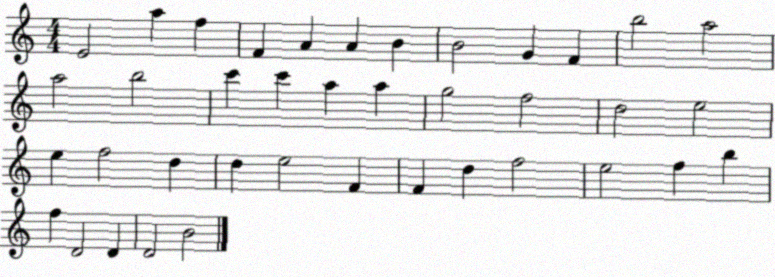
X:1
T:
M:4/4
L:1/8
K:C
E4 a2 f2 | F2 A2 A2 B2 | B4 G2 F2 | b4 a4 |
a4 b4 | c'2 c'2 a2 a2 | g4 f4 | d4 e4 |
e2 f4 d2 | d2 e4 F2 | F2 d2 f4 | e4 f2 b2 |
f2 D4 D2 | D4 B4 |]